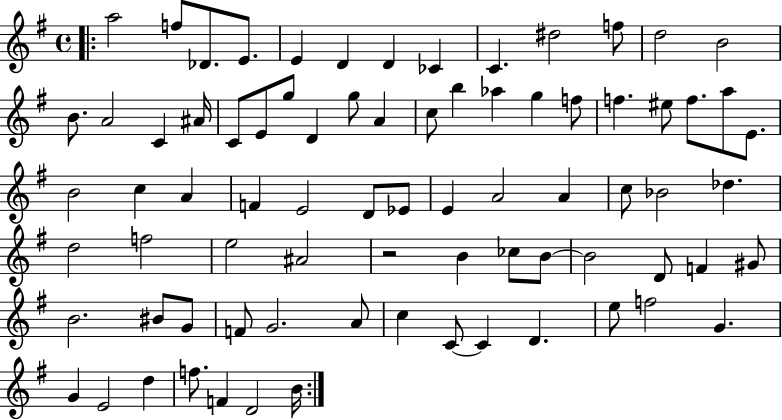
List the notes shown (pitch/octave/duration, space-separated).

A5/h F5/e Db4/e. E4/e. E4/q D4/q D4/q Cb4/q C4/q. D#5/h F5/e D5/h B4/h B4/e. A4/h C4/q A#4/s C4/e E4/e G5/e D4/q G5/e A4/q C5/e B5/q Ab5/q G5/q F5/e F5/q. E#5/e F5/e. A5/e E4/e. B4/h C5/q A4/q F4/q E4/h D4/e Eb4/e E4/q A4/h A4/q C5/e Bb4/h Db5/q. D5/h F5/h E5/h A#4/h R/h B4/q Cb5/e B4/e B4/h D4/e F4/q G#4/e B4/h. B#4/e G4/e F4/e G4/h. A4/e C5/q C4/e C4/q D4/q. E5/e F5/h G4/q. G4/q E4/h D5/q F5/e. F4/q D4/h B4/s